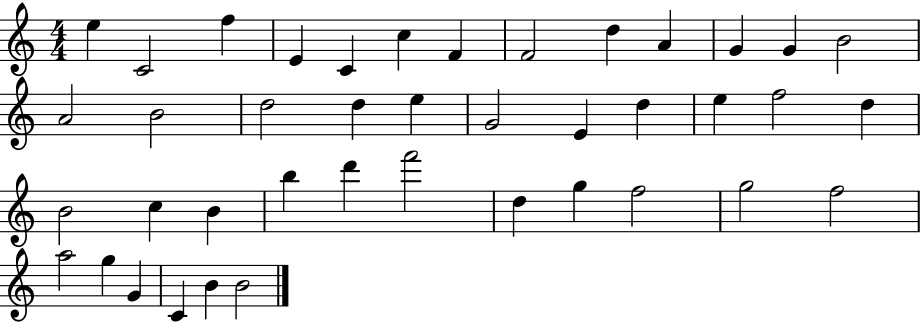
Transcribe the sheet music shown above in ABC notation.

X:1
T:
M:4/4
L:1/8
K:C
e2 C4 f2 | E2 C2 c2 F2 | F4 d2 A2 | G2 G2 B4 |
A4 B4 | d4 d2 e2 | G4 E2 d2 | e2 f4 d2 |
B4 c2 B2 | b2 d'2 f'4 | d2 g2 f4 | g4 f4 |
a4 g2 G2 | C2 B2 B4 |]